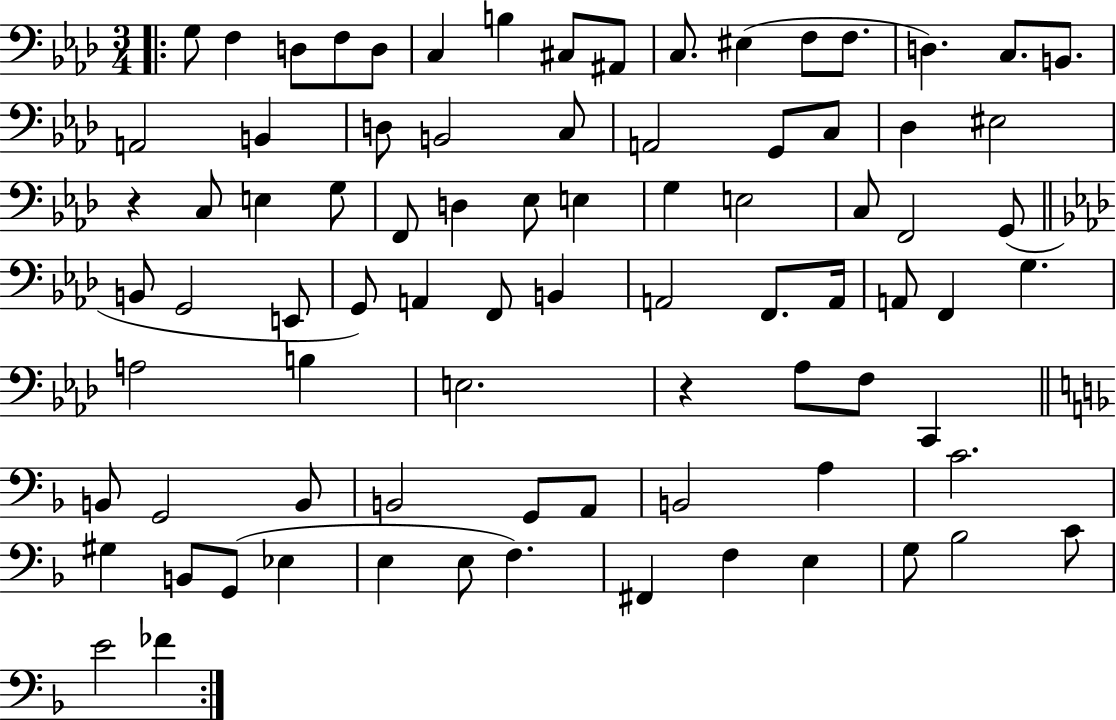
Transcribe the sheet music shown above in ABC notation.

X:1
T:
M:3/4
L:1/8
K:Ab clef=bass
|: G, F,2 =D, F, =D, | C,2 =B,2 ^C, ^A,, | C,3/2 (^E,2 F, F,3/2 | =D,3) C,3/2 =B,,3/2 |
=A,,4 =B,,2 | =D, =B,,4 C, | =A,,4 G,, C, | D,2 ^E,4 |
z2 C, =E,2 G, | F,, =D,2 E, =E,2 | G,2 =E,4 | C, F,,4 (G,, ||
K:Fm clef=bass
=B,, G,,4 =E,, | G,,) =A,,2 F,, =B,,2 | =A,,4 F,,3/2 =A,,/2 | =A,, F,,2 G,3 |
=A,4 =B,2 | =E,6 | z2 A, F, C,,2 ||
K:F clef=bass
=B,, G,,4 =B,, | =B,,4 G,, A,, | =B,,4 A,2 | C6 |
^G,2 =B,, (=G,, _E,2 | E,2 E, F,3) | ^F,,2 =F,2 E,2 | G, B,4 C |
E4 _F2 :|